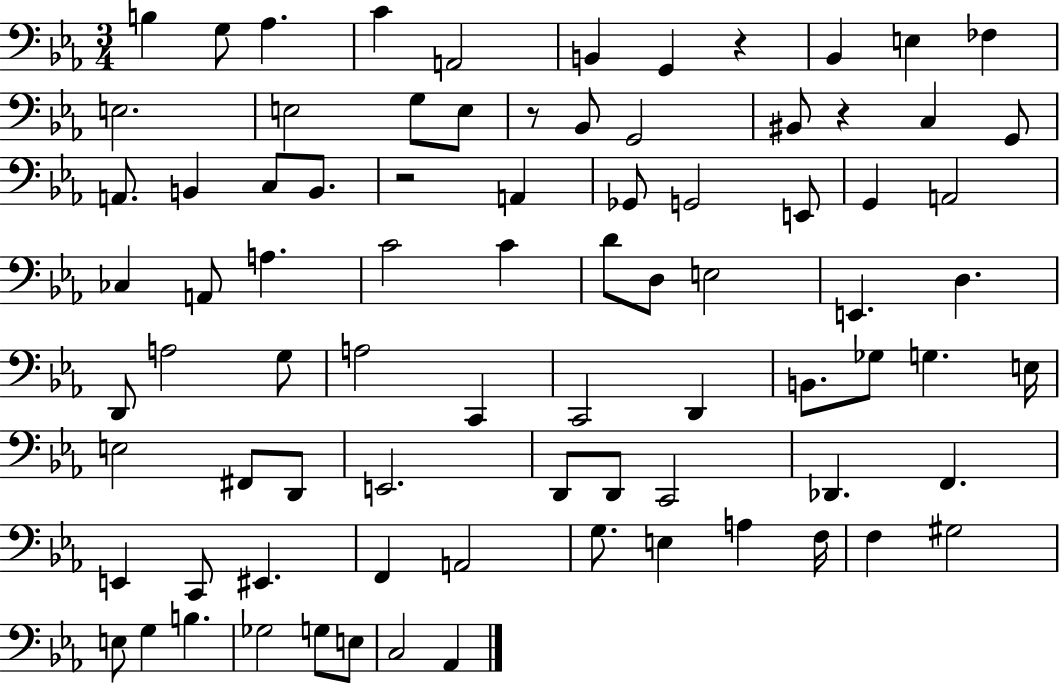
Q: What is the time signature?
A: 3/4